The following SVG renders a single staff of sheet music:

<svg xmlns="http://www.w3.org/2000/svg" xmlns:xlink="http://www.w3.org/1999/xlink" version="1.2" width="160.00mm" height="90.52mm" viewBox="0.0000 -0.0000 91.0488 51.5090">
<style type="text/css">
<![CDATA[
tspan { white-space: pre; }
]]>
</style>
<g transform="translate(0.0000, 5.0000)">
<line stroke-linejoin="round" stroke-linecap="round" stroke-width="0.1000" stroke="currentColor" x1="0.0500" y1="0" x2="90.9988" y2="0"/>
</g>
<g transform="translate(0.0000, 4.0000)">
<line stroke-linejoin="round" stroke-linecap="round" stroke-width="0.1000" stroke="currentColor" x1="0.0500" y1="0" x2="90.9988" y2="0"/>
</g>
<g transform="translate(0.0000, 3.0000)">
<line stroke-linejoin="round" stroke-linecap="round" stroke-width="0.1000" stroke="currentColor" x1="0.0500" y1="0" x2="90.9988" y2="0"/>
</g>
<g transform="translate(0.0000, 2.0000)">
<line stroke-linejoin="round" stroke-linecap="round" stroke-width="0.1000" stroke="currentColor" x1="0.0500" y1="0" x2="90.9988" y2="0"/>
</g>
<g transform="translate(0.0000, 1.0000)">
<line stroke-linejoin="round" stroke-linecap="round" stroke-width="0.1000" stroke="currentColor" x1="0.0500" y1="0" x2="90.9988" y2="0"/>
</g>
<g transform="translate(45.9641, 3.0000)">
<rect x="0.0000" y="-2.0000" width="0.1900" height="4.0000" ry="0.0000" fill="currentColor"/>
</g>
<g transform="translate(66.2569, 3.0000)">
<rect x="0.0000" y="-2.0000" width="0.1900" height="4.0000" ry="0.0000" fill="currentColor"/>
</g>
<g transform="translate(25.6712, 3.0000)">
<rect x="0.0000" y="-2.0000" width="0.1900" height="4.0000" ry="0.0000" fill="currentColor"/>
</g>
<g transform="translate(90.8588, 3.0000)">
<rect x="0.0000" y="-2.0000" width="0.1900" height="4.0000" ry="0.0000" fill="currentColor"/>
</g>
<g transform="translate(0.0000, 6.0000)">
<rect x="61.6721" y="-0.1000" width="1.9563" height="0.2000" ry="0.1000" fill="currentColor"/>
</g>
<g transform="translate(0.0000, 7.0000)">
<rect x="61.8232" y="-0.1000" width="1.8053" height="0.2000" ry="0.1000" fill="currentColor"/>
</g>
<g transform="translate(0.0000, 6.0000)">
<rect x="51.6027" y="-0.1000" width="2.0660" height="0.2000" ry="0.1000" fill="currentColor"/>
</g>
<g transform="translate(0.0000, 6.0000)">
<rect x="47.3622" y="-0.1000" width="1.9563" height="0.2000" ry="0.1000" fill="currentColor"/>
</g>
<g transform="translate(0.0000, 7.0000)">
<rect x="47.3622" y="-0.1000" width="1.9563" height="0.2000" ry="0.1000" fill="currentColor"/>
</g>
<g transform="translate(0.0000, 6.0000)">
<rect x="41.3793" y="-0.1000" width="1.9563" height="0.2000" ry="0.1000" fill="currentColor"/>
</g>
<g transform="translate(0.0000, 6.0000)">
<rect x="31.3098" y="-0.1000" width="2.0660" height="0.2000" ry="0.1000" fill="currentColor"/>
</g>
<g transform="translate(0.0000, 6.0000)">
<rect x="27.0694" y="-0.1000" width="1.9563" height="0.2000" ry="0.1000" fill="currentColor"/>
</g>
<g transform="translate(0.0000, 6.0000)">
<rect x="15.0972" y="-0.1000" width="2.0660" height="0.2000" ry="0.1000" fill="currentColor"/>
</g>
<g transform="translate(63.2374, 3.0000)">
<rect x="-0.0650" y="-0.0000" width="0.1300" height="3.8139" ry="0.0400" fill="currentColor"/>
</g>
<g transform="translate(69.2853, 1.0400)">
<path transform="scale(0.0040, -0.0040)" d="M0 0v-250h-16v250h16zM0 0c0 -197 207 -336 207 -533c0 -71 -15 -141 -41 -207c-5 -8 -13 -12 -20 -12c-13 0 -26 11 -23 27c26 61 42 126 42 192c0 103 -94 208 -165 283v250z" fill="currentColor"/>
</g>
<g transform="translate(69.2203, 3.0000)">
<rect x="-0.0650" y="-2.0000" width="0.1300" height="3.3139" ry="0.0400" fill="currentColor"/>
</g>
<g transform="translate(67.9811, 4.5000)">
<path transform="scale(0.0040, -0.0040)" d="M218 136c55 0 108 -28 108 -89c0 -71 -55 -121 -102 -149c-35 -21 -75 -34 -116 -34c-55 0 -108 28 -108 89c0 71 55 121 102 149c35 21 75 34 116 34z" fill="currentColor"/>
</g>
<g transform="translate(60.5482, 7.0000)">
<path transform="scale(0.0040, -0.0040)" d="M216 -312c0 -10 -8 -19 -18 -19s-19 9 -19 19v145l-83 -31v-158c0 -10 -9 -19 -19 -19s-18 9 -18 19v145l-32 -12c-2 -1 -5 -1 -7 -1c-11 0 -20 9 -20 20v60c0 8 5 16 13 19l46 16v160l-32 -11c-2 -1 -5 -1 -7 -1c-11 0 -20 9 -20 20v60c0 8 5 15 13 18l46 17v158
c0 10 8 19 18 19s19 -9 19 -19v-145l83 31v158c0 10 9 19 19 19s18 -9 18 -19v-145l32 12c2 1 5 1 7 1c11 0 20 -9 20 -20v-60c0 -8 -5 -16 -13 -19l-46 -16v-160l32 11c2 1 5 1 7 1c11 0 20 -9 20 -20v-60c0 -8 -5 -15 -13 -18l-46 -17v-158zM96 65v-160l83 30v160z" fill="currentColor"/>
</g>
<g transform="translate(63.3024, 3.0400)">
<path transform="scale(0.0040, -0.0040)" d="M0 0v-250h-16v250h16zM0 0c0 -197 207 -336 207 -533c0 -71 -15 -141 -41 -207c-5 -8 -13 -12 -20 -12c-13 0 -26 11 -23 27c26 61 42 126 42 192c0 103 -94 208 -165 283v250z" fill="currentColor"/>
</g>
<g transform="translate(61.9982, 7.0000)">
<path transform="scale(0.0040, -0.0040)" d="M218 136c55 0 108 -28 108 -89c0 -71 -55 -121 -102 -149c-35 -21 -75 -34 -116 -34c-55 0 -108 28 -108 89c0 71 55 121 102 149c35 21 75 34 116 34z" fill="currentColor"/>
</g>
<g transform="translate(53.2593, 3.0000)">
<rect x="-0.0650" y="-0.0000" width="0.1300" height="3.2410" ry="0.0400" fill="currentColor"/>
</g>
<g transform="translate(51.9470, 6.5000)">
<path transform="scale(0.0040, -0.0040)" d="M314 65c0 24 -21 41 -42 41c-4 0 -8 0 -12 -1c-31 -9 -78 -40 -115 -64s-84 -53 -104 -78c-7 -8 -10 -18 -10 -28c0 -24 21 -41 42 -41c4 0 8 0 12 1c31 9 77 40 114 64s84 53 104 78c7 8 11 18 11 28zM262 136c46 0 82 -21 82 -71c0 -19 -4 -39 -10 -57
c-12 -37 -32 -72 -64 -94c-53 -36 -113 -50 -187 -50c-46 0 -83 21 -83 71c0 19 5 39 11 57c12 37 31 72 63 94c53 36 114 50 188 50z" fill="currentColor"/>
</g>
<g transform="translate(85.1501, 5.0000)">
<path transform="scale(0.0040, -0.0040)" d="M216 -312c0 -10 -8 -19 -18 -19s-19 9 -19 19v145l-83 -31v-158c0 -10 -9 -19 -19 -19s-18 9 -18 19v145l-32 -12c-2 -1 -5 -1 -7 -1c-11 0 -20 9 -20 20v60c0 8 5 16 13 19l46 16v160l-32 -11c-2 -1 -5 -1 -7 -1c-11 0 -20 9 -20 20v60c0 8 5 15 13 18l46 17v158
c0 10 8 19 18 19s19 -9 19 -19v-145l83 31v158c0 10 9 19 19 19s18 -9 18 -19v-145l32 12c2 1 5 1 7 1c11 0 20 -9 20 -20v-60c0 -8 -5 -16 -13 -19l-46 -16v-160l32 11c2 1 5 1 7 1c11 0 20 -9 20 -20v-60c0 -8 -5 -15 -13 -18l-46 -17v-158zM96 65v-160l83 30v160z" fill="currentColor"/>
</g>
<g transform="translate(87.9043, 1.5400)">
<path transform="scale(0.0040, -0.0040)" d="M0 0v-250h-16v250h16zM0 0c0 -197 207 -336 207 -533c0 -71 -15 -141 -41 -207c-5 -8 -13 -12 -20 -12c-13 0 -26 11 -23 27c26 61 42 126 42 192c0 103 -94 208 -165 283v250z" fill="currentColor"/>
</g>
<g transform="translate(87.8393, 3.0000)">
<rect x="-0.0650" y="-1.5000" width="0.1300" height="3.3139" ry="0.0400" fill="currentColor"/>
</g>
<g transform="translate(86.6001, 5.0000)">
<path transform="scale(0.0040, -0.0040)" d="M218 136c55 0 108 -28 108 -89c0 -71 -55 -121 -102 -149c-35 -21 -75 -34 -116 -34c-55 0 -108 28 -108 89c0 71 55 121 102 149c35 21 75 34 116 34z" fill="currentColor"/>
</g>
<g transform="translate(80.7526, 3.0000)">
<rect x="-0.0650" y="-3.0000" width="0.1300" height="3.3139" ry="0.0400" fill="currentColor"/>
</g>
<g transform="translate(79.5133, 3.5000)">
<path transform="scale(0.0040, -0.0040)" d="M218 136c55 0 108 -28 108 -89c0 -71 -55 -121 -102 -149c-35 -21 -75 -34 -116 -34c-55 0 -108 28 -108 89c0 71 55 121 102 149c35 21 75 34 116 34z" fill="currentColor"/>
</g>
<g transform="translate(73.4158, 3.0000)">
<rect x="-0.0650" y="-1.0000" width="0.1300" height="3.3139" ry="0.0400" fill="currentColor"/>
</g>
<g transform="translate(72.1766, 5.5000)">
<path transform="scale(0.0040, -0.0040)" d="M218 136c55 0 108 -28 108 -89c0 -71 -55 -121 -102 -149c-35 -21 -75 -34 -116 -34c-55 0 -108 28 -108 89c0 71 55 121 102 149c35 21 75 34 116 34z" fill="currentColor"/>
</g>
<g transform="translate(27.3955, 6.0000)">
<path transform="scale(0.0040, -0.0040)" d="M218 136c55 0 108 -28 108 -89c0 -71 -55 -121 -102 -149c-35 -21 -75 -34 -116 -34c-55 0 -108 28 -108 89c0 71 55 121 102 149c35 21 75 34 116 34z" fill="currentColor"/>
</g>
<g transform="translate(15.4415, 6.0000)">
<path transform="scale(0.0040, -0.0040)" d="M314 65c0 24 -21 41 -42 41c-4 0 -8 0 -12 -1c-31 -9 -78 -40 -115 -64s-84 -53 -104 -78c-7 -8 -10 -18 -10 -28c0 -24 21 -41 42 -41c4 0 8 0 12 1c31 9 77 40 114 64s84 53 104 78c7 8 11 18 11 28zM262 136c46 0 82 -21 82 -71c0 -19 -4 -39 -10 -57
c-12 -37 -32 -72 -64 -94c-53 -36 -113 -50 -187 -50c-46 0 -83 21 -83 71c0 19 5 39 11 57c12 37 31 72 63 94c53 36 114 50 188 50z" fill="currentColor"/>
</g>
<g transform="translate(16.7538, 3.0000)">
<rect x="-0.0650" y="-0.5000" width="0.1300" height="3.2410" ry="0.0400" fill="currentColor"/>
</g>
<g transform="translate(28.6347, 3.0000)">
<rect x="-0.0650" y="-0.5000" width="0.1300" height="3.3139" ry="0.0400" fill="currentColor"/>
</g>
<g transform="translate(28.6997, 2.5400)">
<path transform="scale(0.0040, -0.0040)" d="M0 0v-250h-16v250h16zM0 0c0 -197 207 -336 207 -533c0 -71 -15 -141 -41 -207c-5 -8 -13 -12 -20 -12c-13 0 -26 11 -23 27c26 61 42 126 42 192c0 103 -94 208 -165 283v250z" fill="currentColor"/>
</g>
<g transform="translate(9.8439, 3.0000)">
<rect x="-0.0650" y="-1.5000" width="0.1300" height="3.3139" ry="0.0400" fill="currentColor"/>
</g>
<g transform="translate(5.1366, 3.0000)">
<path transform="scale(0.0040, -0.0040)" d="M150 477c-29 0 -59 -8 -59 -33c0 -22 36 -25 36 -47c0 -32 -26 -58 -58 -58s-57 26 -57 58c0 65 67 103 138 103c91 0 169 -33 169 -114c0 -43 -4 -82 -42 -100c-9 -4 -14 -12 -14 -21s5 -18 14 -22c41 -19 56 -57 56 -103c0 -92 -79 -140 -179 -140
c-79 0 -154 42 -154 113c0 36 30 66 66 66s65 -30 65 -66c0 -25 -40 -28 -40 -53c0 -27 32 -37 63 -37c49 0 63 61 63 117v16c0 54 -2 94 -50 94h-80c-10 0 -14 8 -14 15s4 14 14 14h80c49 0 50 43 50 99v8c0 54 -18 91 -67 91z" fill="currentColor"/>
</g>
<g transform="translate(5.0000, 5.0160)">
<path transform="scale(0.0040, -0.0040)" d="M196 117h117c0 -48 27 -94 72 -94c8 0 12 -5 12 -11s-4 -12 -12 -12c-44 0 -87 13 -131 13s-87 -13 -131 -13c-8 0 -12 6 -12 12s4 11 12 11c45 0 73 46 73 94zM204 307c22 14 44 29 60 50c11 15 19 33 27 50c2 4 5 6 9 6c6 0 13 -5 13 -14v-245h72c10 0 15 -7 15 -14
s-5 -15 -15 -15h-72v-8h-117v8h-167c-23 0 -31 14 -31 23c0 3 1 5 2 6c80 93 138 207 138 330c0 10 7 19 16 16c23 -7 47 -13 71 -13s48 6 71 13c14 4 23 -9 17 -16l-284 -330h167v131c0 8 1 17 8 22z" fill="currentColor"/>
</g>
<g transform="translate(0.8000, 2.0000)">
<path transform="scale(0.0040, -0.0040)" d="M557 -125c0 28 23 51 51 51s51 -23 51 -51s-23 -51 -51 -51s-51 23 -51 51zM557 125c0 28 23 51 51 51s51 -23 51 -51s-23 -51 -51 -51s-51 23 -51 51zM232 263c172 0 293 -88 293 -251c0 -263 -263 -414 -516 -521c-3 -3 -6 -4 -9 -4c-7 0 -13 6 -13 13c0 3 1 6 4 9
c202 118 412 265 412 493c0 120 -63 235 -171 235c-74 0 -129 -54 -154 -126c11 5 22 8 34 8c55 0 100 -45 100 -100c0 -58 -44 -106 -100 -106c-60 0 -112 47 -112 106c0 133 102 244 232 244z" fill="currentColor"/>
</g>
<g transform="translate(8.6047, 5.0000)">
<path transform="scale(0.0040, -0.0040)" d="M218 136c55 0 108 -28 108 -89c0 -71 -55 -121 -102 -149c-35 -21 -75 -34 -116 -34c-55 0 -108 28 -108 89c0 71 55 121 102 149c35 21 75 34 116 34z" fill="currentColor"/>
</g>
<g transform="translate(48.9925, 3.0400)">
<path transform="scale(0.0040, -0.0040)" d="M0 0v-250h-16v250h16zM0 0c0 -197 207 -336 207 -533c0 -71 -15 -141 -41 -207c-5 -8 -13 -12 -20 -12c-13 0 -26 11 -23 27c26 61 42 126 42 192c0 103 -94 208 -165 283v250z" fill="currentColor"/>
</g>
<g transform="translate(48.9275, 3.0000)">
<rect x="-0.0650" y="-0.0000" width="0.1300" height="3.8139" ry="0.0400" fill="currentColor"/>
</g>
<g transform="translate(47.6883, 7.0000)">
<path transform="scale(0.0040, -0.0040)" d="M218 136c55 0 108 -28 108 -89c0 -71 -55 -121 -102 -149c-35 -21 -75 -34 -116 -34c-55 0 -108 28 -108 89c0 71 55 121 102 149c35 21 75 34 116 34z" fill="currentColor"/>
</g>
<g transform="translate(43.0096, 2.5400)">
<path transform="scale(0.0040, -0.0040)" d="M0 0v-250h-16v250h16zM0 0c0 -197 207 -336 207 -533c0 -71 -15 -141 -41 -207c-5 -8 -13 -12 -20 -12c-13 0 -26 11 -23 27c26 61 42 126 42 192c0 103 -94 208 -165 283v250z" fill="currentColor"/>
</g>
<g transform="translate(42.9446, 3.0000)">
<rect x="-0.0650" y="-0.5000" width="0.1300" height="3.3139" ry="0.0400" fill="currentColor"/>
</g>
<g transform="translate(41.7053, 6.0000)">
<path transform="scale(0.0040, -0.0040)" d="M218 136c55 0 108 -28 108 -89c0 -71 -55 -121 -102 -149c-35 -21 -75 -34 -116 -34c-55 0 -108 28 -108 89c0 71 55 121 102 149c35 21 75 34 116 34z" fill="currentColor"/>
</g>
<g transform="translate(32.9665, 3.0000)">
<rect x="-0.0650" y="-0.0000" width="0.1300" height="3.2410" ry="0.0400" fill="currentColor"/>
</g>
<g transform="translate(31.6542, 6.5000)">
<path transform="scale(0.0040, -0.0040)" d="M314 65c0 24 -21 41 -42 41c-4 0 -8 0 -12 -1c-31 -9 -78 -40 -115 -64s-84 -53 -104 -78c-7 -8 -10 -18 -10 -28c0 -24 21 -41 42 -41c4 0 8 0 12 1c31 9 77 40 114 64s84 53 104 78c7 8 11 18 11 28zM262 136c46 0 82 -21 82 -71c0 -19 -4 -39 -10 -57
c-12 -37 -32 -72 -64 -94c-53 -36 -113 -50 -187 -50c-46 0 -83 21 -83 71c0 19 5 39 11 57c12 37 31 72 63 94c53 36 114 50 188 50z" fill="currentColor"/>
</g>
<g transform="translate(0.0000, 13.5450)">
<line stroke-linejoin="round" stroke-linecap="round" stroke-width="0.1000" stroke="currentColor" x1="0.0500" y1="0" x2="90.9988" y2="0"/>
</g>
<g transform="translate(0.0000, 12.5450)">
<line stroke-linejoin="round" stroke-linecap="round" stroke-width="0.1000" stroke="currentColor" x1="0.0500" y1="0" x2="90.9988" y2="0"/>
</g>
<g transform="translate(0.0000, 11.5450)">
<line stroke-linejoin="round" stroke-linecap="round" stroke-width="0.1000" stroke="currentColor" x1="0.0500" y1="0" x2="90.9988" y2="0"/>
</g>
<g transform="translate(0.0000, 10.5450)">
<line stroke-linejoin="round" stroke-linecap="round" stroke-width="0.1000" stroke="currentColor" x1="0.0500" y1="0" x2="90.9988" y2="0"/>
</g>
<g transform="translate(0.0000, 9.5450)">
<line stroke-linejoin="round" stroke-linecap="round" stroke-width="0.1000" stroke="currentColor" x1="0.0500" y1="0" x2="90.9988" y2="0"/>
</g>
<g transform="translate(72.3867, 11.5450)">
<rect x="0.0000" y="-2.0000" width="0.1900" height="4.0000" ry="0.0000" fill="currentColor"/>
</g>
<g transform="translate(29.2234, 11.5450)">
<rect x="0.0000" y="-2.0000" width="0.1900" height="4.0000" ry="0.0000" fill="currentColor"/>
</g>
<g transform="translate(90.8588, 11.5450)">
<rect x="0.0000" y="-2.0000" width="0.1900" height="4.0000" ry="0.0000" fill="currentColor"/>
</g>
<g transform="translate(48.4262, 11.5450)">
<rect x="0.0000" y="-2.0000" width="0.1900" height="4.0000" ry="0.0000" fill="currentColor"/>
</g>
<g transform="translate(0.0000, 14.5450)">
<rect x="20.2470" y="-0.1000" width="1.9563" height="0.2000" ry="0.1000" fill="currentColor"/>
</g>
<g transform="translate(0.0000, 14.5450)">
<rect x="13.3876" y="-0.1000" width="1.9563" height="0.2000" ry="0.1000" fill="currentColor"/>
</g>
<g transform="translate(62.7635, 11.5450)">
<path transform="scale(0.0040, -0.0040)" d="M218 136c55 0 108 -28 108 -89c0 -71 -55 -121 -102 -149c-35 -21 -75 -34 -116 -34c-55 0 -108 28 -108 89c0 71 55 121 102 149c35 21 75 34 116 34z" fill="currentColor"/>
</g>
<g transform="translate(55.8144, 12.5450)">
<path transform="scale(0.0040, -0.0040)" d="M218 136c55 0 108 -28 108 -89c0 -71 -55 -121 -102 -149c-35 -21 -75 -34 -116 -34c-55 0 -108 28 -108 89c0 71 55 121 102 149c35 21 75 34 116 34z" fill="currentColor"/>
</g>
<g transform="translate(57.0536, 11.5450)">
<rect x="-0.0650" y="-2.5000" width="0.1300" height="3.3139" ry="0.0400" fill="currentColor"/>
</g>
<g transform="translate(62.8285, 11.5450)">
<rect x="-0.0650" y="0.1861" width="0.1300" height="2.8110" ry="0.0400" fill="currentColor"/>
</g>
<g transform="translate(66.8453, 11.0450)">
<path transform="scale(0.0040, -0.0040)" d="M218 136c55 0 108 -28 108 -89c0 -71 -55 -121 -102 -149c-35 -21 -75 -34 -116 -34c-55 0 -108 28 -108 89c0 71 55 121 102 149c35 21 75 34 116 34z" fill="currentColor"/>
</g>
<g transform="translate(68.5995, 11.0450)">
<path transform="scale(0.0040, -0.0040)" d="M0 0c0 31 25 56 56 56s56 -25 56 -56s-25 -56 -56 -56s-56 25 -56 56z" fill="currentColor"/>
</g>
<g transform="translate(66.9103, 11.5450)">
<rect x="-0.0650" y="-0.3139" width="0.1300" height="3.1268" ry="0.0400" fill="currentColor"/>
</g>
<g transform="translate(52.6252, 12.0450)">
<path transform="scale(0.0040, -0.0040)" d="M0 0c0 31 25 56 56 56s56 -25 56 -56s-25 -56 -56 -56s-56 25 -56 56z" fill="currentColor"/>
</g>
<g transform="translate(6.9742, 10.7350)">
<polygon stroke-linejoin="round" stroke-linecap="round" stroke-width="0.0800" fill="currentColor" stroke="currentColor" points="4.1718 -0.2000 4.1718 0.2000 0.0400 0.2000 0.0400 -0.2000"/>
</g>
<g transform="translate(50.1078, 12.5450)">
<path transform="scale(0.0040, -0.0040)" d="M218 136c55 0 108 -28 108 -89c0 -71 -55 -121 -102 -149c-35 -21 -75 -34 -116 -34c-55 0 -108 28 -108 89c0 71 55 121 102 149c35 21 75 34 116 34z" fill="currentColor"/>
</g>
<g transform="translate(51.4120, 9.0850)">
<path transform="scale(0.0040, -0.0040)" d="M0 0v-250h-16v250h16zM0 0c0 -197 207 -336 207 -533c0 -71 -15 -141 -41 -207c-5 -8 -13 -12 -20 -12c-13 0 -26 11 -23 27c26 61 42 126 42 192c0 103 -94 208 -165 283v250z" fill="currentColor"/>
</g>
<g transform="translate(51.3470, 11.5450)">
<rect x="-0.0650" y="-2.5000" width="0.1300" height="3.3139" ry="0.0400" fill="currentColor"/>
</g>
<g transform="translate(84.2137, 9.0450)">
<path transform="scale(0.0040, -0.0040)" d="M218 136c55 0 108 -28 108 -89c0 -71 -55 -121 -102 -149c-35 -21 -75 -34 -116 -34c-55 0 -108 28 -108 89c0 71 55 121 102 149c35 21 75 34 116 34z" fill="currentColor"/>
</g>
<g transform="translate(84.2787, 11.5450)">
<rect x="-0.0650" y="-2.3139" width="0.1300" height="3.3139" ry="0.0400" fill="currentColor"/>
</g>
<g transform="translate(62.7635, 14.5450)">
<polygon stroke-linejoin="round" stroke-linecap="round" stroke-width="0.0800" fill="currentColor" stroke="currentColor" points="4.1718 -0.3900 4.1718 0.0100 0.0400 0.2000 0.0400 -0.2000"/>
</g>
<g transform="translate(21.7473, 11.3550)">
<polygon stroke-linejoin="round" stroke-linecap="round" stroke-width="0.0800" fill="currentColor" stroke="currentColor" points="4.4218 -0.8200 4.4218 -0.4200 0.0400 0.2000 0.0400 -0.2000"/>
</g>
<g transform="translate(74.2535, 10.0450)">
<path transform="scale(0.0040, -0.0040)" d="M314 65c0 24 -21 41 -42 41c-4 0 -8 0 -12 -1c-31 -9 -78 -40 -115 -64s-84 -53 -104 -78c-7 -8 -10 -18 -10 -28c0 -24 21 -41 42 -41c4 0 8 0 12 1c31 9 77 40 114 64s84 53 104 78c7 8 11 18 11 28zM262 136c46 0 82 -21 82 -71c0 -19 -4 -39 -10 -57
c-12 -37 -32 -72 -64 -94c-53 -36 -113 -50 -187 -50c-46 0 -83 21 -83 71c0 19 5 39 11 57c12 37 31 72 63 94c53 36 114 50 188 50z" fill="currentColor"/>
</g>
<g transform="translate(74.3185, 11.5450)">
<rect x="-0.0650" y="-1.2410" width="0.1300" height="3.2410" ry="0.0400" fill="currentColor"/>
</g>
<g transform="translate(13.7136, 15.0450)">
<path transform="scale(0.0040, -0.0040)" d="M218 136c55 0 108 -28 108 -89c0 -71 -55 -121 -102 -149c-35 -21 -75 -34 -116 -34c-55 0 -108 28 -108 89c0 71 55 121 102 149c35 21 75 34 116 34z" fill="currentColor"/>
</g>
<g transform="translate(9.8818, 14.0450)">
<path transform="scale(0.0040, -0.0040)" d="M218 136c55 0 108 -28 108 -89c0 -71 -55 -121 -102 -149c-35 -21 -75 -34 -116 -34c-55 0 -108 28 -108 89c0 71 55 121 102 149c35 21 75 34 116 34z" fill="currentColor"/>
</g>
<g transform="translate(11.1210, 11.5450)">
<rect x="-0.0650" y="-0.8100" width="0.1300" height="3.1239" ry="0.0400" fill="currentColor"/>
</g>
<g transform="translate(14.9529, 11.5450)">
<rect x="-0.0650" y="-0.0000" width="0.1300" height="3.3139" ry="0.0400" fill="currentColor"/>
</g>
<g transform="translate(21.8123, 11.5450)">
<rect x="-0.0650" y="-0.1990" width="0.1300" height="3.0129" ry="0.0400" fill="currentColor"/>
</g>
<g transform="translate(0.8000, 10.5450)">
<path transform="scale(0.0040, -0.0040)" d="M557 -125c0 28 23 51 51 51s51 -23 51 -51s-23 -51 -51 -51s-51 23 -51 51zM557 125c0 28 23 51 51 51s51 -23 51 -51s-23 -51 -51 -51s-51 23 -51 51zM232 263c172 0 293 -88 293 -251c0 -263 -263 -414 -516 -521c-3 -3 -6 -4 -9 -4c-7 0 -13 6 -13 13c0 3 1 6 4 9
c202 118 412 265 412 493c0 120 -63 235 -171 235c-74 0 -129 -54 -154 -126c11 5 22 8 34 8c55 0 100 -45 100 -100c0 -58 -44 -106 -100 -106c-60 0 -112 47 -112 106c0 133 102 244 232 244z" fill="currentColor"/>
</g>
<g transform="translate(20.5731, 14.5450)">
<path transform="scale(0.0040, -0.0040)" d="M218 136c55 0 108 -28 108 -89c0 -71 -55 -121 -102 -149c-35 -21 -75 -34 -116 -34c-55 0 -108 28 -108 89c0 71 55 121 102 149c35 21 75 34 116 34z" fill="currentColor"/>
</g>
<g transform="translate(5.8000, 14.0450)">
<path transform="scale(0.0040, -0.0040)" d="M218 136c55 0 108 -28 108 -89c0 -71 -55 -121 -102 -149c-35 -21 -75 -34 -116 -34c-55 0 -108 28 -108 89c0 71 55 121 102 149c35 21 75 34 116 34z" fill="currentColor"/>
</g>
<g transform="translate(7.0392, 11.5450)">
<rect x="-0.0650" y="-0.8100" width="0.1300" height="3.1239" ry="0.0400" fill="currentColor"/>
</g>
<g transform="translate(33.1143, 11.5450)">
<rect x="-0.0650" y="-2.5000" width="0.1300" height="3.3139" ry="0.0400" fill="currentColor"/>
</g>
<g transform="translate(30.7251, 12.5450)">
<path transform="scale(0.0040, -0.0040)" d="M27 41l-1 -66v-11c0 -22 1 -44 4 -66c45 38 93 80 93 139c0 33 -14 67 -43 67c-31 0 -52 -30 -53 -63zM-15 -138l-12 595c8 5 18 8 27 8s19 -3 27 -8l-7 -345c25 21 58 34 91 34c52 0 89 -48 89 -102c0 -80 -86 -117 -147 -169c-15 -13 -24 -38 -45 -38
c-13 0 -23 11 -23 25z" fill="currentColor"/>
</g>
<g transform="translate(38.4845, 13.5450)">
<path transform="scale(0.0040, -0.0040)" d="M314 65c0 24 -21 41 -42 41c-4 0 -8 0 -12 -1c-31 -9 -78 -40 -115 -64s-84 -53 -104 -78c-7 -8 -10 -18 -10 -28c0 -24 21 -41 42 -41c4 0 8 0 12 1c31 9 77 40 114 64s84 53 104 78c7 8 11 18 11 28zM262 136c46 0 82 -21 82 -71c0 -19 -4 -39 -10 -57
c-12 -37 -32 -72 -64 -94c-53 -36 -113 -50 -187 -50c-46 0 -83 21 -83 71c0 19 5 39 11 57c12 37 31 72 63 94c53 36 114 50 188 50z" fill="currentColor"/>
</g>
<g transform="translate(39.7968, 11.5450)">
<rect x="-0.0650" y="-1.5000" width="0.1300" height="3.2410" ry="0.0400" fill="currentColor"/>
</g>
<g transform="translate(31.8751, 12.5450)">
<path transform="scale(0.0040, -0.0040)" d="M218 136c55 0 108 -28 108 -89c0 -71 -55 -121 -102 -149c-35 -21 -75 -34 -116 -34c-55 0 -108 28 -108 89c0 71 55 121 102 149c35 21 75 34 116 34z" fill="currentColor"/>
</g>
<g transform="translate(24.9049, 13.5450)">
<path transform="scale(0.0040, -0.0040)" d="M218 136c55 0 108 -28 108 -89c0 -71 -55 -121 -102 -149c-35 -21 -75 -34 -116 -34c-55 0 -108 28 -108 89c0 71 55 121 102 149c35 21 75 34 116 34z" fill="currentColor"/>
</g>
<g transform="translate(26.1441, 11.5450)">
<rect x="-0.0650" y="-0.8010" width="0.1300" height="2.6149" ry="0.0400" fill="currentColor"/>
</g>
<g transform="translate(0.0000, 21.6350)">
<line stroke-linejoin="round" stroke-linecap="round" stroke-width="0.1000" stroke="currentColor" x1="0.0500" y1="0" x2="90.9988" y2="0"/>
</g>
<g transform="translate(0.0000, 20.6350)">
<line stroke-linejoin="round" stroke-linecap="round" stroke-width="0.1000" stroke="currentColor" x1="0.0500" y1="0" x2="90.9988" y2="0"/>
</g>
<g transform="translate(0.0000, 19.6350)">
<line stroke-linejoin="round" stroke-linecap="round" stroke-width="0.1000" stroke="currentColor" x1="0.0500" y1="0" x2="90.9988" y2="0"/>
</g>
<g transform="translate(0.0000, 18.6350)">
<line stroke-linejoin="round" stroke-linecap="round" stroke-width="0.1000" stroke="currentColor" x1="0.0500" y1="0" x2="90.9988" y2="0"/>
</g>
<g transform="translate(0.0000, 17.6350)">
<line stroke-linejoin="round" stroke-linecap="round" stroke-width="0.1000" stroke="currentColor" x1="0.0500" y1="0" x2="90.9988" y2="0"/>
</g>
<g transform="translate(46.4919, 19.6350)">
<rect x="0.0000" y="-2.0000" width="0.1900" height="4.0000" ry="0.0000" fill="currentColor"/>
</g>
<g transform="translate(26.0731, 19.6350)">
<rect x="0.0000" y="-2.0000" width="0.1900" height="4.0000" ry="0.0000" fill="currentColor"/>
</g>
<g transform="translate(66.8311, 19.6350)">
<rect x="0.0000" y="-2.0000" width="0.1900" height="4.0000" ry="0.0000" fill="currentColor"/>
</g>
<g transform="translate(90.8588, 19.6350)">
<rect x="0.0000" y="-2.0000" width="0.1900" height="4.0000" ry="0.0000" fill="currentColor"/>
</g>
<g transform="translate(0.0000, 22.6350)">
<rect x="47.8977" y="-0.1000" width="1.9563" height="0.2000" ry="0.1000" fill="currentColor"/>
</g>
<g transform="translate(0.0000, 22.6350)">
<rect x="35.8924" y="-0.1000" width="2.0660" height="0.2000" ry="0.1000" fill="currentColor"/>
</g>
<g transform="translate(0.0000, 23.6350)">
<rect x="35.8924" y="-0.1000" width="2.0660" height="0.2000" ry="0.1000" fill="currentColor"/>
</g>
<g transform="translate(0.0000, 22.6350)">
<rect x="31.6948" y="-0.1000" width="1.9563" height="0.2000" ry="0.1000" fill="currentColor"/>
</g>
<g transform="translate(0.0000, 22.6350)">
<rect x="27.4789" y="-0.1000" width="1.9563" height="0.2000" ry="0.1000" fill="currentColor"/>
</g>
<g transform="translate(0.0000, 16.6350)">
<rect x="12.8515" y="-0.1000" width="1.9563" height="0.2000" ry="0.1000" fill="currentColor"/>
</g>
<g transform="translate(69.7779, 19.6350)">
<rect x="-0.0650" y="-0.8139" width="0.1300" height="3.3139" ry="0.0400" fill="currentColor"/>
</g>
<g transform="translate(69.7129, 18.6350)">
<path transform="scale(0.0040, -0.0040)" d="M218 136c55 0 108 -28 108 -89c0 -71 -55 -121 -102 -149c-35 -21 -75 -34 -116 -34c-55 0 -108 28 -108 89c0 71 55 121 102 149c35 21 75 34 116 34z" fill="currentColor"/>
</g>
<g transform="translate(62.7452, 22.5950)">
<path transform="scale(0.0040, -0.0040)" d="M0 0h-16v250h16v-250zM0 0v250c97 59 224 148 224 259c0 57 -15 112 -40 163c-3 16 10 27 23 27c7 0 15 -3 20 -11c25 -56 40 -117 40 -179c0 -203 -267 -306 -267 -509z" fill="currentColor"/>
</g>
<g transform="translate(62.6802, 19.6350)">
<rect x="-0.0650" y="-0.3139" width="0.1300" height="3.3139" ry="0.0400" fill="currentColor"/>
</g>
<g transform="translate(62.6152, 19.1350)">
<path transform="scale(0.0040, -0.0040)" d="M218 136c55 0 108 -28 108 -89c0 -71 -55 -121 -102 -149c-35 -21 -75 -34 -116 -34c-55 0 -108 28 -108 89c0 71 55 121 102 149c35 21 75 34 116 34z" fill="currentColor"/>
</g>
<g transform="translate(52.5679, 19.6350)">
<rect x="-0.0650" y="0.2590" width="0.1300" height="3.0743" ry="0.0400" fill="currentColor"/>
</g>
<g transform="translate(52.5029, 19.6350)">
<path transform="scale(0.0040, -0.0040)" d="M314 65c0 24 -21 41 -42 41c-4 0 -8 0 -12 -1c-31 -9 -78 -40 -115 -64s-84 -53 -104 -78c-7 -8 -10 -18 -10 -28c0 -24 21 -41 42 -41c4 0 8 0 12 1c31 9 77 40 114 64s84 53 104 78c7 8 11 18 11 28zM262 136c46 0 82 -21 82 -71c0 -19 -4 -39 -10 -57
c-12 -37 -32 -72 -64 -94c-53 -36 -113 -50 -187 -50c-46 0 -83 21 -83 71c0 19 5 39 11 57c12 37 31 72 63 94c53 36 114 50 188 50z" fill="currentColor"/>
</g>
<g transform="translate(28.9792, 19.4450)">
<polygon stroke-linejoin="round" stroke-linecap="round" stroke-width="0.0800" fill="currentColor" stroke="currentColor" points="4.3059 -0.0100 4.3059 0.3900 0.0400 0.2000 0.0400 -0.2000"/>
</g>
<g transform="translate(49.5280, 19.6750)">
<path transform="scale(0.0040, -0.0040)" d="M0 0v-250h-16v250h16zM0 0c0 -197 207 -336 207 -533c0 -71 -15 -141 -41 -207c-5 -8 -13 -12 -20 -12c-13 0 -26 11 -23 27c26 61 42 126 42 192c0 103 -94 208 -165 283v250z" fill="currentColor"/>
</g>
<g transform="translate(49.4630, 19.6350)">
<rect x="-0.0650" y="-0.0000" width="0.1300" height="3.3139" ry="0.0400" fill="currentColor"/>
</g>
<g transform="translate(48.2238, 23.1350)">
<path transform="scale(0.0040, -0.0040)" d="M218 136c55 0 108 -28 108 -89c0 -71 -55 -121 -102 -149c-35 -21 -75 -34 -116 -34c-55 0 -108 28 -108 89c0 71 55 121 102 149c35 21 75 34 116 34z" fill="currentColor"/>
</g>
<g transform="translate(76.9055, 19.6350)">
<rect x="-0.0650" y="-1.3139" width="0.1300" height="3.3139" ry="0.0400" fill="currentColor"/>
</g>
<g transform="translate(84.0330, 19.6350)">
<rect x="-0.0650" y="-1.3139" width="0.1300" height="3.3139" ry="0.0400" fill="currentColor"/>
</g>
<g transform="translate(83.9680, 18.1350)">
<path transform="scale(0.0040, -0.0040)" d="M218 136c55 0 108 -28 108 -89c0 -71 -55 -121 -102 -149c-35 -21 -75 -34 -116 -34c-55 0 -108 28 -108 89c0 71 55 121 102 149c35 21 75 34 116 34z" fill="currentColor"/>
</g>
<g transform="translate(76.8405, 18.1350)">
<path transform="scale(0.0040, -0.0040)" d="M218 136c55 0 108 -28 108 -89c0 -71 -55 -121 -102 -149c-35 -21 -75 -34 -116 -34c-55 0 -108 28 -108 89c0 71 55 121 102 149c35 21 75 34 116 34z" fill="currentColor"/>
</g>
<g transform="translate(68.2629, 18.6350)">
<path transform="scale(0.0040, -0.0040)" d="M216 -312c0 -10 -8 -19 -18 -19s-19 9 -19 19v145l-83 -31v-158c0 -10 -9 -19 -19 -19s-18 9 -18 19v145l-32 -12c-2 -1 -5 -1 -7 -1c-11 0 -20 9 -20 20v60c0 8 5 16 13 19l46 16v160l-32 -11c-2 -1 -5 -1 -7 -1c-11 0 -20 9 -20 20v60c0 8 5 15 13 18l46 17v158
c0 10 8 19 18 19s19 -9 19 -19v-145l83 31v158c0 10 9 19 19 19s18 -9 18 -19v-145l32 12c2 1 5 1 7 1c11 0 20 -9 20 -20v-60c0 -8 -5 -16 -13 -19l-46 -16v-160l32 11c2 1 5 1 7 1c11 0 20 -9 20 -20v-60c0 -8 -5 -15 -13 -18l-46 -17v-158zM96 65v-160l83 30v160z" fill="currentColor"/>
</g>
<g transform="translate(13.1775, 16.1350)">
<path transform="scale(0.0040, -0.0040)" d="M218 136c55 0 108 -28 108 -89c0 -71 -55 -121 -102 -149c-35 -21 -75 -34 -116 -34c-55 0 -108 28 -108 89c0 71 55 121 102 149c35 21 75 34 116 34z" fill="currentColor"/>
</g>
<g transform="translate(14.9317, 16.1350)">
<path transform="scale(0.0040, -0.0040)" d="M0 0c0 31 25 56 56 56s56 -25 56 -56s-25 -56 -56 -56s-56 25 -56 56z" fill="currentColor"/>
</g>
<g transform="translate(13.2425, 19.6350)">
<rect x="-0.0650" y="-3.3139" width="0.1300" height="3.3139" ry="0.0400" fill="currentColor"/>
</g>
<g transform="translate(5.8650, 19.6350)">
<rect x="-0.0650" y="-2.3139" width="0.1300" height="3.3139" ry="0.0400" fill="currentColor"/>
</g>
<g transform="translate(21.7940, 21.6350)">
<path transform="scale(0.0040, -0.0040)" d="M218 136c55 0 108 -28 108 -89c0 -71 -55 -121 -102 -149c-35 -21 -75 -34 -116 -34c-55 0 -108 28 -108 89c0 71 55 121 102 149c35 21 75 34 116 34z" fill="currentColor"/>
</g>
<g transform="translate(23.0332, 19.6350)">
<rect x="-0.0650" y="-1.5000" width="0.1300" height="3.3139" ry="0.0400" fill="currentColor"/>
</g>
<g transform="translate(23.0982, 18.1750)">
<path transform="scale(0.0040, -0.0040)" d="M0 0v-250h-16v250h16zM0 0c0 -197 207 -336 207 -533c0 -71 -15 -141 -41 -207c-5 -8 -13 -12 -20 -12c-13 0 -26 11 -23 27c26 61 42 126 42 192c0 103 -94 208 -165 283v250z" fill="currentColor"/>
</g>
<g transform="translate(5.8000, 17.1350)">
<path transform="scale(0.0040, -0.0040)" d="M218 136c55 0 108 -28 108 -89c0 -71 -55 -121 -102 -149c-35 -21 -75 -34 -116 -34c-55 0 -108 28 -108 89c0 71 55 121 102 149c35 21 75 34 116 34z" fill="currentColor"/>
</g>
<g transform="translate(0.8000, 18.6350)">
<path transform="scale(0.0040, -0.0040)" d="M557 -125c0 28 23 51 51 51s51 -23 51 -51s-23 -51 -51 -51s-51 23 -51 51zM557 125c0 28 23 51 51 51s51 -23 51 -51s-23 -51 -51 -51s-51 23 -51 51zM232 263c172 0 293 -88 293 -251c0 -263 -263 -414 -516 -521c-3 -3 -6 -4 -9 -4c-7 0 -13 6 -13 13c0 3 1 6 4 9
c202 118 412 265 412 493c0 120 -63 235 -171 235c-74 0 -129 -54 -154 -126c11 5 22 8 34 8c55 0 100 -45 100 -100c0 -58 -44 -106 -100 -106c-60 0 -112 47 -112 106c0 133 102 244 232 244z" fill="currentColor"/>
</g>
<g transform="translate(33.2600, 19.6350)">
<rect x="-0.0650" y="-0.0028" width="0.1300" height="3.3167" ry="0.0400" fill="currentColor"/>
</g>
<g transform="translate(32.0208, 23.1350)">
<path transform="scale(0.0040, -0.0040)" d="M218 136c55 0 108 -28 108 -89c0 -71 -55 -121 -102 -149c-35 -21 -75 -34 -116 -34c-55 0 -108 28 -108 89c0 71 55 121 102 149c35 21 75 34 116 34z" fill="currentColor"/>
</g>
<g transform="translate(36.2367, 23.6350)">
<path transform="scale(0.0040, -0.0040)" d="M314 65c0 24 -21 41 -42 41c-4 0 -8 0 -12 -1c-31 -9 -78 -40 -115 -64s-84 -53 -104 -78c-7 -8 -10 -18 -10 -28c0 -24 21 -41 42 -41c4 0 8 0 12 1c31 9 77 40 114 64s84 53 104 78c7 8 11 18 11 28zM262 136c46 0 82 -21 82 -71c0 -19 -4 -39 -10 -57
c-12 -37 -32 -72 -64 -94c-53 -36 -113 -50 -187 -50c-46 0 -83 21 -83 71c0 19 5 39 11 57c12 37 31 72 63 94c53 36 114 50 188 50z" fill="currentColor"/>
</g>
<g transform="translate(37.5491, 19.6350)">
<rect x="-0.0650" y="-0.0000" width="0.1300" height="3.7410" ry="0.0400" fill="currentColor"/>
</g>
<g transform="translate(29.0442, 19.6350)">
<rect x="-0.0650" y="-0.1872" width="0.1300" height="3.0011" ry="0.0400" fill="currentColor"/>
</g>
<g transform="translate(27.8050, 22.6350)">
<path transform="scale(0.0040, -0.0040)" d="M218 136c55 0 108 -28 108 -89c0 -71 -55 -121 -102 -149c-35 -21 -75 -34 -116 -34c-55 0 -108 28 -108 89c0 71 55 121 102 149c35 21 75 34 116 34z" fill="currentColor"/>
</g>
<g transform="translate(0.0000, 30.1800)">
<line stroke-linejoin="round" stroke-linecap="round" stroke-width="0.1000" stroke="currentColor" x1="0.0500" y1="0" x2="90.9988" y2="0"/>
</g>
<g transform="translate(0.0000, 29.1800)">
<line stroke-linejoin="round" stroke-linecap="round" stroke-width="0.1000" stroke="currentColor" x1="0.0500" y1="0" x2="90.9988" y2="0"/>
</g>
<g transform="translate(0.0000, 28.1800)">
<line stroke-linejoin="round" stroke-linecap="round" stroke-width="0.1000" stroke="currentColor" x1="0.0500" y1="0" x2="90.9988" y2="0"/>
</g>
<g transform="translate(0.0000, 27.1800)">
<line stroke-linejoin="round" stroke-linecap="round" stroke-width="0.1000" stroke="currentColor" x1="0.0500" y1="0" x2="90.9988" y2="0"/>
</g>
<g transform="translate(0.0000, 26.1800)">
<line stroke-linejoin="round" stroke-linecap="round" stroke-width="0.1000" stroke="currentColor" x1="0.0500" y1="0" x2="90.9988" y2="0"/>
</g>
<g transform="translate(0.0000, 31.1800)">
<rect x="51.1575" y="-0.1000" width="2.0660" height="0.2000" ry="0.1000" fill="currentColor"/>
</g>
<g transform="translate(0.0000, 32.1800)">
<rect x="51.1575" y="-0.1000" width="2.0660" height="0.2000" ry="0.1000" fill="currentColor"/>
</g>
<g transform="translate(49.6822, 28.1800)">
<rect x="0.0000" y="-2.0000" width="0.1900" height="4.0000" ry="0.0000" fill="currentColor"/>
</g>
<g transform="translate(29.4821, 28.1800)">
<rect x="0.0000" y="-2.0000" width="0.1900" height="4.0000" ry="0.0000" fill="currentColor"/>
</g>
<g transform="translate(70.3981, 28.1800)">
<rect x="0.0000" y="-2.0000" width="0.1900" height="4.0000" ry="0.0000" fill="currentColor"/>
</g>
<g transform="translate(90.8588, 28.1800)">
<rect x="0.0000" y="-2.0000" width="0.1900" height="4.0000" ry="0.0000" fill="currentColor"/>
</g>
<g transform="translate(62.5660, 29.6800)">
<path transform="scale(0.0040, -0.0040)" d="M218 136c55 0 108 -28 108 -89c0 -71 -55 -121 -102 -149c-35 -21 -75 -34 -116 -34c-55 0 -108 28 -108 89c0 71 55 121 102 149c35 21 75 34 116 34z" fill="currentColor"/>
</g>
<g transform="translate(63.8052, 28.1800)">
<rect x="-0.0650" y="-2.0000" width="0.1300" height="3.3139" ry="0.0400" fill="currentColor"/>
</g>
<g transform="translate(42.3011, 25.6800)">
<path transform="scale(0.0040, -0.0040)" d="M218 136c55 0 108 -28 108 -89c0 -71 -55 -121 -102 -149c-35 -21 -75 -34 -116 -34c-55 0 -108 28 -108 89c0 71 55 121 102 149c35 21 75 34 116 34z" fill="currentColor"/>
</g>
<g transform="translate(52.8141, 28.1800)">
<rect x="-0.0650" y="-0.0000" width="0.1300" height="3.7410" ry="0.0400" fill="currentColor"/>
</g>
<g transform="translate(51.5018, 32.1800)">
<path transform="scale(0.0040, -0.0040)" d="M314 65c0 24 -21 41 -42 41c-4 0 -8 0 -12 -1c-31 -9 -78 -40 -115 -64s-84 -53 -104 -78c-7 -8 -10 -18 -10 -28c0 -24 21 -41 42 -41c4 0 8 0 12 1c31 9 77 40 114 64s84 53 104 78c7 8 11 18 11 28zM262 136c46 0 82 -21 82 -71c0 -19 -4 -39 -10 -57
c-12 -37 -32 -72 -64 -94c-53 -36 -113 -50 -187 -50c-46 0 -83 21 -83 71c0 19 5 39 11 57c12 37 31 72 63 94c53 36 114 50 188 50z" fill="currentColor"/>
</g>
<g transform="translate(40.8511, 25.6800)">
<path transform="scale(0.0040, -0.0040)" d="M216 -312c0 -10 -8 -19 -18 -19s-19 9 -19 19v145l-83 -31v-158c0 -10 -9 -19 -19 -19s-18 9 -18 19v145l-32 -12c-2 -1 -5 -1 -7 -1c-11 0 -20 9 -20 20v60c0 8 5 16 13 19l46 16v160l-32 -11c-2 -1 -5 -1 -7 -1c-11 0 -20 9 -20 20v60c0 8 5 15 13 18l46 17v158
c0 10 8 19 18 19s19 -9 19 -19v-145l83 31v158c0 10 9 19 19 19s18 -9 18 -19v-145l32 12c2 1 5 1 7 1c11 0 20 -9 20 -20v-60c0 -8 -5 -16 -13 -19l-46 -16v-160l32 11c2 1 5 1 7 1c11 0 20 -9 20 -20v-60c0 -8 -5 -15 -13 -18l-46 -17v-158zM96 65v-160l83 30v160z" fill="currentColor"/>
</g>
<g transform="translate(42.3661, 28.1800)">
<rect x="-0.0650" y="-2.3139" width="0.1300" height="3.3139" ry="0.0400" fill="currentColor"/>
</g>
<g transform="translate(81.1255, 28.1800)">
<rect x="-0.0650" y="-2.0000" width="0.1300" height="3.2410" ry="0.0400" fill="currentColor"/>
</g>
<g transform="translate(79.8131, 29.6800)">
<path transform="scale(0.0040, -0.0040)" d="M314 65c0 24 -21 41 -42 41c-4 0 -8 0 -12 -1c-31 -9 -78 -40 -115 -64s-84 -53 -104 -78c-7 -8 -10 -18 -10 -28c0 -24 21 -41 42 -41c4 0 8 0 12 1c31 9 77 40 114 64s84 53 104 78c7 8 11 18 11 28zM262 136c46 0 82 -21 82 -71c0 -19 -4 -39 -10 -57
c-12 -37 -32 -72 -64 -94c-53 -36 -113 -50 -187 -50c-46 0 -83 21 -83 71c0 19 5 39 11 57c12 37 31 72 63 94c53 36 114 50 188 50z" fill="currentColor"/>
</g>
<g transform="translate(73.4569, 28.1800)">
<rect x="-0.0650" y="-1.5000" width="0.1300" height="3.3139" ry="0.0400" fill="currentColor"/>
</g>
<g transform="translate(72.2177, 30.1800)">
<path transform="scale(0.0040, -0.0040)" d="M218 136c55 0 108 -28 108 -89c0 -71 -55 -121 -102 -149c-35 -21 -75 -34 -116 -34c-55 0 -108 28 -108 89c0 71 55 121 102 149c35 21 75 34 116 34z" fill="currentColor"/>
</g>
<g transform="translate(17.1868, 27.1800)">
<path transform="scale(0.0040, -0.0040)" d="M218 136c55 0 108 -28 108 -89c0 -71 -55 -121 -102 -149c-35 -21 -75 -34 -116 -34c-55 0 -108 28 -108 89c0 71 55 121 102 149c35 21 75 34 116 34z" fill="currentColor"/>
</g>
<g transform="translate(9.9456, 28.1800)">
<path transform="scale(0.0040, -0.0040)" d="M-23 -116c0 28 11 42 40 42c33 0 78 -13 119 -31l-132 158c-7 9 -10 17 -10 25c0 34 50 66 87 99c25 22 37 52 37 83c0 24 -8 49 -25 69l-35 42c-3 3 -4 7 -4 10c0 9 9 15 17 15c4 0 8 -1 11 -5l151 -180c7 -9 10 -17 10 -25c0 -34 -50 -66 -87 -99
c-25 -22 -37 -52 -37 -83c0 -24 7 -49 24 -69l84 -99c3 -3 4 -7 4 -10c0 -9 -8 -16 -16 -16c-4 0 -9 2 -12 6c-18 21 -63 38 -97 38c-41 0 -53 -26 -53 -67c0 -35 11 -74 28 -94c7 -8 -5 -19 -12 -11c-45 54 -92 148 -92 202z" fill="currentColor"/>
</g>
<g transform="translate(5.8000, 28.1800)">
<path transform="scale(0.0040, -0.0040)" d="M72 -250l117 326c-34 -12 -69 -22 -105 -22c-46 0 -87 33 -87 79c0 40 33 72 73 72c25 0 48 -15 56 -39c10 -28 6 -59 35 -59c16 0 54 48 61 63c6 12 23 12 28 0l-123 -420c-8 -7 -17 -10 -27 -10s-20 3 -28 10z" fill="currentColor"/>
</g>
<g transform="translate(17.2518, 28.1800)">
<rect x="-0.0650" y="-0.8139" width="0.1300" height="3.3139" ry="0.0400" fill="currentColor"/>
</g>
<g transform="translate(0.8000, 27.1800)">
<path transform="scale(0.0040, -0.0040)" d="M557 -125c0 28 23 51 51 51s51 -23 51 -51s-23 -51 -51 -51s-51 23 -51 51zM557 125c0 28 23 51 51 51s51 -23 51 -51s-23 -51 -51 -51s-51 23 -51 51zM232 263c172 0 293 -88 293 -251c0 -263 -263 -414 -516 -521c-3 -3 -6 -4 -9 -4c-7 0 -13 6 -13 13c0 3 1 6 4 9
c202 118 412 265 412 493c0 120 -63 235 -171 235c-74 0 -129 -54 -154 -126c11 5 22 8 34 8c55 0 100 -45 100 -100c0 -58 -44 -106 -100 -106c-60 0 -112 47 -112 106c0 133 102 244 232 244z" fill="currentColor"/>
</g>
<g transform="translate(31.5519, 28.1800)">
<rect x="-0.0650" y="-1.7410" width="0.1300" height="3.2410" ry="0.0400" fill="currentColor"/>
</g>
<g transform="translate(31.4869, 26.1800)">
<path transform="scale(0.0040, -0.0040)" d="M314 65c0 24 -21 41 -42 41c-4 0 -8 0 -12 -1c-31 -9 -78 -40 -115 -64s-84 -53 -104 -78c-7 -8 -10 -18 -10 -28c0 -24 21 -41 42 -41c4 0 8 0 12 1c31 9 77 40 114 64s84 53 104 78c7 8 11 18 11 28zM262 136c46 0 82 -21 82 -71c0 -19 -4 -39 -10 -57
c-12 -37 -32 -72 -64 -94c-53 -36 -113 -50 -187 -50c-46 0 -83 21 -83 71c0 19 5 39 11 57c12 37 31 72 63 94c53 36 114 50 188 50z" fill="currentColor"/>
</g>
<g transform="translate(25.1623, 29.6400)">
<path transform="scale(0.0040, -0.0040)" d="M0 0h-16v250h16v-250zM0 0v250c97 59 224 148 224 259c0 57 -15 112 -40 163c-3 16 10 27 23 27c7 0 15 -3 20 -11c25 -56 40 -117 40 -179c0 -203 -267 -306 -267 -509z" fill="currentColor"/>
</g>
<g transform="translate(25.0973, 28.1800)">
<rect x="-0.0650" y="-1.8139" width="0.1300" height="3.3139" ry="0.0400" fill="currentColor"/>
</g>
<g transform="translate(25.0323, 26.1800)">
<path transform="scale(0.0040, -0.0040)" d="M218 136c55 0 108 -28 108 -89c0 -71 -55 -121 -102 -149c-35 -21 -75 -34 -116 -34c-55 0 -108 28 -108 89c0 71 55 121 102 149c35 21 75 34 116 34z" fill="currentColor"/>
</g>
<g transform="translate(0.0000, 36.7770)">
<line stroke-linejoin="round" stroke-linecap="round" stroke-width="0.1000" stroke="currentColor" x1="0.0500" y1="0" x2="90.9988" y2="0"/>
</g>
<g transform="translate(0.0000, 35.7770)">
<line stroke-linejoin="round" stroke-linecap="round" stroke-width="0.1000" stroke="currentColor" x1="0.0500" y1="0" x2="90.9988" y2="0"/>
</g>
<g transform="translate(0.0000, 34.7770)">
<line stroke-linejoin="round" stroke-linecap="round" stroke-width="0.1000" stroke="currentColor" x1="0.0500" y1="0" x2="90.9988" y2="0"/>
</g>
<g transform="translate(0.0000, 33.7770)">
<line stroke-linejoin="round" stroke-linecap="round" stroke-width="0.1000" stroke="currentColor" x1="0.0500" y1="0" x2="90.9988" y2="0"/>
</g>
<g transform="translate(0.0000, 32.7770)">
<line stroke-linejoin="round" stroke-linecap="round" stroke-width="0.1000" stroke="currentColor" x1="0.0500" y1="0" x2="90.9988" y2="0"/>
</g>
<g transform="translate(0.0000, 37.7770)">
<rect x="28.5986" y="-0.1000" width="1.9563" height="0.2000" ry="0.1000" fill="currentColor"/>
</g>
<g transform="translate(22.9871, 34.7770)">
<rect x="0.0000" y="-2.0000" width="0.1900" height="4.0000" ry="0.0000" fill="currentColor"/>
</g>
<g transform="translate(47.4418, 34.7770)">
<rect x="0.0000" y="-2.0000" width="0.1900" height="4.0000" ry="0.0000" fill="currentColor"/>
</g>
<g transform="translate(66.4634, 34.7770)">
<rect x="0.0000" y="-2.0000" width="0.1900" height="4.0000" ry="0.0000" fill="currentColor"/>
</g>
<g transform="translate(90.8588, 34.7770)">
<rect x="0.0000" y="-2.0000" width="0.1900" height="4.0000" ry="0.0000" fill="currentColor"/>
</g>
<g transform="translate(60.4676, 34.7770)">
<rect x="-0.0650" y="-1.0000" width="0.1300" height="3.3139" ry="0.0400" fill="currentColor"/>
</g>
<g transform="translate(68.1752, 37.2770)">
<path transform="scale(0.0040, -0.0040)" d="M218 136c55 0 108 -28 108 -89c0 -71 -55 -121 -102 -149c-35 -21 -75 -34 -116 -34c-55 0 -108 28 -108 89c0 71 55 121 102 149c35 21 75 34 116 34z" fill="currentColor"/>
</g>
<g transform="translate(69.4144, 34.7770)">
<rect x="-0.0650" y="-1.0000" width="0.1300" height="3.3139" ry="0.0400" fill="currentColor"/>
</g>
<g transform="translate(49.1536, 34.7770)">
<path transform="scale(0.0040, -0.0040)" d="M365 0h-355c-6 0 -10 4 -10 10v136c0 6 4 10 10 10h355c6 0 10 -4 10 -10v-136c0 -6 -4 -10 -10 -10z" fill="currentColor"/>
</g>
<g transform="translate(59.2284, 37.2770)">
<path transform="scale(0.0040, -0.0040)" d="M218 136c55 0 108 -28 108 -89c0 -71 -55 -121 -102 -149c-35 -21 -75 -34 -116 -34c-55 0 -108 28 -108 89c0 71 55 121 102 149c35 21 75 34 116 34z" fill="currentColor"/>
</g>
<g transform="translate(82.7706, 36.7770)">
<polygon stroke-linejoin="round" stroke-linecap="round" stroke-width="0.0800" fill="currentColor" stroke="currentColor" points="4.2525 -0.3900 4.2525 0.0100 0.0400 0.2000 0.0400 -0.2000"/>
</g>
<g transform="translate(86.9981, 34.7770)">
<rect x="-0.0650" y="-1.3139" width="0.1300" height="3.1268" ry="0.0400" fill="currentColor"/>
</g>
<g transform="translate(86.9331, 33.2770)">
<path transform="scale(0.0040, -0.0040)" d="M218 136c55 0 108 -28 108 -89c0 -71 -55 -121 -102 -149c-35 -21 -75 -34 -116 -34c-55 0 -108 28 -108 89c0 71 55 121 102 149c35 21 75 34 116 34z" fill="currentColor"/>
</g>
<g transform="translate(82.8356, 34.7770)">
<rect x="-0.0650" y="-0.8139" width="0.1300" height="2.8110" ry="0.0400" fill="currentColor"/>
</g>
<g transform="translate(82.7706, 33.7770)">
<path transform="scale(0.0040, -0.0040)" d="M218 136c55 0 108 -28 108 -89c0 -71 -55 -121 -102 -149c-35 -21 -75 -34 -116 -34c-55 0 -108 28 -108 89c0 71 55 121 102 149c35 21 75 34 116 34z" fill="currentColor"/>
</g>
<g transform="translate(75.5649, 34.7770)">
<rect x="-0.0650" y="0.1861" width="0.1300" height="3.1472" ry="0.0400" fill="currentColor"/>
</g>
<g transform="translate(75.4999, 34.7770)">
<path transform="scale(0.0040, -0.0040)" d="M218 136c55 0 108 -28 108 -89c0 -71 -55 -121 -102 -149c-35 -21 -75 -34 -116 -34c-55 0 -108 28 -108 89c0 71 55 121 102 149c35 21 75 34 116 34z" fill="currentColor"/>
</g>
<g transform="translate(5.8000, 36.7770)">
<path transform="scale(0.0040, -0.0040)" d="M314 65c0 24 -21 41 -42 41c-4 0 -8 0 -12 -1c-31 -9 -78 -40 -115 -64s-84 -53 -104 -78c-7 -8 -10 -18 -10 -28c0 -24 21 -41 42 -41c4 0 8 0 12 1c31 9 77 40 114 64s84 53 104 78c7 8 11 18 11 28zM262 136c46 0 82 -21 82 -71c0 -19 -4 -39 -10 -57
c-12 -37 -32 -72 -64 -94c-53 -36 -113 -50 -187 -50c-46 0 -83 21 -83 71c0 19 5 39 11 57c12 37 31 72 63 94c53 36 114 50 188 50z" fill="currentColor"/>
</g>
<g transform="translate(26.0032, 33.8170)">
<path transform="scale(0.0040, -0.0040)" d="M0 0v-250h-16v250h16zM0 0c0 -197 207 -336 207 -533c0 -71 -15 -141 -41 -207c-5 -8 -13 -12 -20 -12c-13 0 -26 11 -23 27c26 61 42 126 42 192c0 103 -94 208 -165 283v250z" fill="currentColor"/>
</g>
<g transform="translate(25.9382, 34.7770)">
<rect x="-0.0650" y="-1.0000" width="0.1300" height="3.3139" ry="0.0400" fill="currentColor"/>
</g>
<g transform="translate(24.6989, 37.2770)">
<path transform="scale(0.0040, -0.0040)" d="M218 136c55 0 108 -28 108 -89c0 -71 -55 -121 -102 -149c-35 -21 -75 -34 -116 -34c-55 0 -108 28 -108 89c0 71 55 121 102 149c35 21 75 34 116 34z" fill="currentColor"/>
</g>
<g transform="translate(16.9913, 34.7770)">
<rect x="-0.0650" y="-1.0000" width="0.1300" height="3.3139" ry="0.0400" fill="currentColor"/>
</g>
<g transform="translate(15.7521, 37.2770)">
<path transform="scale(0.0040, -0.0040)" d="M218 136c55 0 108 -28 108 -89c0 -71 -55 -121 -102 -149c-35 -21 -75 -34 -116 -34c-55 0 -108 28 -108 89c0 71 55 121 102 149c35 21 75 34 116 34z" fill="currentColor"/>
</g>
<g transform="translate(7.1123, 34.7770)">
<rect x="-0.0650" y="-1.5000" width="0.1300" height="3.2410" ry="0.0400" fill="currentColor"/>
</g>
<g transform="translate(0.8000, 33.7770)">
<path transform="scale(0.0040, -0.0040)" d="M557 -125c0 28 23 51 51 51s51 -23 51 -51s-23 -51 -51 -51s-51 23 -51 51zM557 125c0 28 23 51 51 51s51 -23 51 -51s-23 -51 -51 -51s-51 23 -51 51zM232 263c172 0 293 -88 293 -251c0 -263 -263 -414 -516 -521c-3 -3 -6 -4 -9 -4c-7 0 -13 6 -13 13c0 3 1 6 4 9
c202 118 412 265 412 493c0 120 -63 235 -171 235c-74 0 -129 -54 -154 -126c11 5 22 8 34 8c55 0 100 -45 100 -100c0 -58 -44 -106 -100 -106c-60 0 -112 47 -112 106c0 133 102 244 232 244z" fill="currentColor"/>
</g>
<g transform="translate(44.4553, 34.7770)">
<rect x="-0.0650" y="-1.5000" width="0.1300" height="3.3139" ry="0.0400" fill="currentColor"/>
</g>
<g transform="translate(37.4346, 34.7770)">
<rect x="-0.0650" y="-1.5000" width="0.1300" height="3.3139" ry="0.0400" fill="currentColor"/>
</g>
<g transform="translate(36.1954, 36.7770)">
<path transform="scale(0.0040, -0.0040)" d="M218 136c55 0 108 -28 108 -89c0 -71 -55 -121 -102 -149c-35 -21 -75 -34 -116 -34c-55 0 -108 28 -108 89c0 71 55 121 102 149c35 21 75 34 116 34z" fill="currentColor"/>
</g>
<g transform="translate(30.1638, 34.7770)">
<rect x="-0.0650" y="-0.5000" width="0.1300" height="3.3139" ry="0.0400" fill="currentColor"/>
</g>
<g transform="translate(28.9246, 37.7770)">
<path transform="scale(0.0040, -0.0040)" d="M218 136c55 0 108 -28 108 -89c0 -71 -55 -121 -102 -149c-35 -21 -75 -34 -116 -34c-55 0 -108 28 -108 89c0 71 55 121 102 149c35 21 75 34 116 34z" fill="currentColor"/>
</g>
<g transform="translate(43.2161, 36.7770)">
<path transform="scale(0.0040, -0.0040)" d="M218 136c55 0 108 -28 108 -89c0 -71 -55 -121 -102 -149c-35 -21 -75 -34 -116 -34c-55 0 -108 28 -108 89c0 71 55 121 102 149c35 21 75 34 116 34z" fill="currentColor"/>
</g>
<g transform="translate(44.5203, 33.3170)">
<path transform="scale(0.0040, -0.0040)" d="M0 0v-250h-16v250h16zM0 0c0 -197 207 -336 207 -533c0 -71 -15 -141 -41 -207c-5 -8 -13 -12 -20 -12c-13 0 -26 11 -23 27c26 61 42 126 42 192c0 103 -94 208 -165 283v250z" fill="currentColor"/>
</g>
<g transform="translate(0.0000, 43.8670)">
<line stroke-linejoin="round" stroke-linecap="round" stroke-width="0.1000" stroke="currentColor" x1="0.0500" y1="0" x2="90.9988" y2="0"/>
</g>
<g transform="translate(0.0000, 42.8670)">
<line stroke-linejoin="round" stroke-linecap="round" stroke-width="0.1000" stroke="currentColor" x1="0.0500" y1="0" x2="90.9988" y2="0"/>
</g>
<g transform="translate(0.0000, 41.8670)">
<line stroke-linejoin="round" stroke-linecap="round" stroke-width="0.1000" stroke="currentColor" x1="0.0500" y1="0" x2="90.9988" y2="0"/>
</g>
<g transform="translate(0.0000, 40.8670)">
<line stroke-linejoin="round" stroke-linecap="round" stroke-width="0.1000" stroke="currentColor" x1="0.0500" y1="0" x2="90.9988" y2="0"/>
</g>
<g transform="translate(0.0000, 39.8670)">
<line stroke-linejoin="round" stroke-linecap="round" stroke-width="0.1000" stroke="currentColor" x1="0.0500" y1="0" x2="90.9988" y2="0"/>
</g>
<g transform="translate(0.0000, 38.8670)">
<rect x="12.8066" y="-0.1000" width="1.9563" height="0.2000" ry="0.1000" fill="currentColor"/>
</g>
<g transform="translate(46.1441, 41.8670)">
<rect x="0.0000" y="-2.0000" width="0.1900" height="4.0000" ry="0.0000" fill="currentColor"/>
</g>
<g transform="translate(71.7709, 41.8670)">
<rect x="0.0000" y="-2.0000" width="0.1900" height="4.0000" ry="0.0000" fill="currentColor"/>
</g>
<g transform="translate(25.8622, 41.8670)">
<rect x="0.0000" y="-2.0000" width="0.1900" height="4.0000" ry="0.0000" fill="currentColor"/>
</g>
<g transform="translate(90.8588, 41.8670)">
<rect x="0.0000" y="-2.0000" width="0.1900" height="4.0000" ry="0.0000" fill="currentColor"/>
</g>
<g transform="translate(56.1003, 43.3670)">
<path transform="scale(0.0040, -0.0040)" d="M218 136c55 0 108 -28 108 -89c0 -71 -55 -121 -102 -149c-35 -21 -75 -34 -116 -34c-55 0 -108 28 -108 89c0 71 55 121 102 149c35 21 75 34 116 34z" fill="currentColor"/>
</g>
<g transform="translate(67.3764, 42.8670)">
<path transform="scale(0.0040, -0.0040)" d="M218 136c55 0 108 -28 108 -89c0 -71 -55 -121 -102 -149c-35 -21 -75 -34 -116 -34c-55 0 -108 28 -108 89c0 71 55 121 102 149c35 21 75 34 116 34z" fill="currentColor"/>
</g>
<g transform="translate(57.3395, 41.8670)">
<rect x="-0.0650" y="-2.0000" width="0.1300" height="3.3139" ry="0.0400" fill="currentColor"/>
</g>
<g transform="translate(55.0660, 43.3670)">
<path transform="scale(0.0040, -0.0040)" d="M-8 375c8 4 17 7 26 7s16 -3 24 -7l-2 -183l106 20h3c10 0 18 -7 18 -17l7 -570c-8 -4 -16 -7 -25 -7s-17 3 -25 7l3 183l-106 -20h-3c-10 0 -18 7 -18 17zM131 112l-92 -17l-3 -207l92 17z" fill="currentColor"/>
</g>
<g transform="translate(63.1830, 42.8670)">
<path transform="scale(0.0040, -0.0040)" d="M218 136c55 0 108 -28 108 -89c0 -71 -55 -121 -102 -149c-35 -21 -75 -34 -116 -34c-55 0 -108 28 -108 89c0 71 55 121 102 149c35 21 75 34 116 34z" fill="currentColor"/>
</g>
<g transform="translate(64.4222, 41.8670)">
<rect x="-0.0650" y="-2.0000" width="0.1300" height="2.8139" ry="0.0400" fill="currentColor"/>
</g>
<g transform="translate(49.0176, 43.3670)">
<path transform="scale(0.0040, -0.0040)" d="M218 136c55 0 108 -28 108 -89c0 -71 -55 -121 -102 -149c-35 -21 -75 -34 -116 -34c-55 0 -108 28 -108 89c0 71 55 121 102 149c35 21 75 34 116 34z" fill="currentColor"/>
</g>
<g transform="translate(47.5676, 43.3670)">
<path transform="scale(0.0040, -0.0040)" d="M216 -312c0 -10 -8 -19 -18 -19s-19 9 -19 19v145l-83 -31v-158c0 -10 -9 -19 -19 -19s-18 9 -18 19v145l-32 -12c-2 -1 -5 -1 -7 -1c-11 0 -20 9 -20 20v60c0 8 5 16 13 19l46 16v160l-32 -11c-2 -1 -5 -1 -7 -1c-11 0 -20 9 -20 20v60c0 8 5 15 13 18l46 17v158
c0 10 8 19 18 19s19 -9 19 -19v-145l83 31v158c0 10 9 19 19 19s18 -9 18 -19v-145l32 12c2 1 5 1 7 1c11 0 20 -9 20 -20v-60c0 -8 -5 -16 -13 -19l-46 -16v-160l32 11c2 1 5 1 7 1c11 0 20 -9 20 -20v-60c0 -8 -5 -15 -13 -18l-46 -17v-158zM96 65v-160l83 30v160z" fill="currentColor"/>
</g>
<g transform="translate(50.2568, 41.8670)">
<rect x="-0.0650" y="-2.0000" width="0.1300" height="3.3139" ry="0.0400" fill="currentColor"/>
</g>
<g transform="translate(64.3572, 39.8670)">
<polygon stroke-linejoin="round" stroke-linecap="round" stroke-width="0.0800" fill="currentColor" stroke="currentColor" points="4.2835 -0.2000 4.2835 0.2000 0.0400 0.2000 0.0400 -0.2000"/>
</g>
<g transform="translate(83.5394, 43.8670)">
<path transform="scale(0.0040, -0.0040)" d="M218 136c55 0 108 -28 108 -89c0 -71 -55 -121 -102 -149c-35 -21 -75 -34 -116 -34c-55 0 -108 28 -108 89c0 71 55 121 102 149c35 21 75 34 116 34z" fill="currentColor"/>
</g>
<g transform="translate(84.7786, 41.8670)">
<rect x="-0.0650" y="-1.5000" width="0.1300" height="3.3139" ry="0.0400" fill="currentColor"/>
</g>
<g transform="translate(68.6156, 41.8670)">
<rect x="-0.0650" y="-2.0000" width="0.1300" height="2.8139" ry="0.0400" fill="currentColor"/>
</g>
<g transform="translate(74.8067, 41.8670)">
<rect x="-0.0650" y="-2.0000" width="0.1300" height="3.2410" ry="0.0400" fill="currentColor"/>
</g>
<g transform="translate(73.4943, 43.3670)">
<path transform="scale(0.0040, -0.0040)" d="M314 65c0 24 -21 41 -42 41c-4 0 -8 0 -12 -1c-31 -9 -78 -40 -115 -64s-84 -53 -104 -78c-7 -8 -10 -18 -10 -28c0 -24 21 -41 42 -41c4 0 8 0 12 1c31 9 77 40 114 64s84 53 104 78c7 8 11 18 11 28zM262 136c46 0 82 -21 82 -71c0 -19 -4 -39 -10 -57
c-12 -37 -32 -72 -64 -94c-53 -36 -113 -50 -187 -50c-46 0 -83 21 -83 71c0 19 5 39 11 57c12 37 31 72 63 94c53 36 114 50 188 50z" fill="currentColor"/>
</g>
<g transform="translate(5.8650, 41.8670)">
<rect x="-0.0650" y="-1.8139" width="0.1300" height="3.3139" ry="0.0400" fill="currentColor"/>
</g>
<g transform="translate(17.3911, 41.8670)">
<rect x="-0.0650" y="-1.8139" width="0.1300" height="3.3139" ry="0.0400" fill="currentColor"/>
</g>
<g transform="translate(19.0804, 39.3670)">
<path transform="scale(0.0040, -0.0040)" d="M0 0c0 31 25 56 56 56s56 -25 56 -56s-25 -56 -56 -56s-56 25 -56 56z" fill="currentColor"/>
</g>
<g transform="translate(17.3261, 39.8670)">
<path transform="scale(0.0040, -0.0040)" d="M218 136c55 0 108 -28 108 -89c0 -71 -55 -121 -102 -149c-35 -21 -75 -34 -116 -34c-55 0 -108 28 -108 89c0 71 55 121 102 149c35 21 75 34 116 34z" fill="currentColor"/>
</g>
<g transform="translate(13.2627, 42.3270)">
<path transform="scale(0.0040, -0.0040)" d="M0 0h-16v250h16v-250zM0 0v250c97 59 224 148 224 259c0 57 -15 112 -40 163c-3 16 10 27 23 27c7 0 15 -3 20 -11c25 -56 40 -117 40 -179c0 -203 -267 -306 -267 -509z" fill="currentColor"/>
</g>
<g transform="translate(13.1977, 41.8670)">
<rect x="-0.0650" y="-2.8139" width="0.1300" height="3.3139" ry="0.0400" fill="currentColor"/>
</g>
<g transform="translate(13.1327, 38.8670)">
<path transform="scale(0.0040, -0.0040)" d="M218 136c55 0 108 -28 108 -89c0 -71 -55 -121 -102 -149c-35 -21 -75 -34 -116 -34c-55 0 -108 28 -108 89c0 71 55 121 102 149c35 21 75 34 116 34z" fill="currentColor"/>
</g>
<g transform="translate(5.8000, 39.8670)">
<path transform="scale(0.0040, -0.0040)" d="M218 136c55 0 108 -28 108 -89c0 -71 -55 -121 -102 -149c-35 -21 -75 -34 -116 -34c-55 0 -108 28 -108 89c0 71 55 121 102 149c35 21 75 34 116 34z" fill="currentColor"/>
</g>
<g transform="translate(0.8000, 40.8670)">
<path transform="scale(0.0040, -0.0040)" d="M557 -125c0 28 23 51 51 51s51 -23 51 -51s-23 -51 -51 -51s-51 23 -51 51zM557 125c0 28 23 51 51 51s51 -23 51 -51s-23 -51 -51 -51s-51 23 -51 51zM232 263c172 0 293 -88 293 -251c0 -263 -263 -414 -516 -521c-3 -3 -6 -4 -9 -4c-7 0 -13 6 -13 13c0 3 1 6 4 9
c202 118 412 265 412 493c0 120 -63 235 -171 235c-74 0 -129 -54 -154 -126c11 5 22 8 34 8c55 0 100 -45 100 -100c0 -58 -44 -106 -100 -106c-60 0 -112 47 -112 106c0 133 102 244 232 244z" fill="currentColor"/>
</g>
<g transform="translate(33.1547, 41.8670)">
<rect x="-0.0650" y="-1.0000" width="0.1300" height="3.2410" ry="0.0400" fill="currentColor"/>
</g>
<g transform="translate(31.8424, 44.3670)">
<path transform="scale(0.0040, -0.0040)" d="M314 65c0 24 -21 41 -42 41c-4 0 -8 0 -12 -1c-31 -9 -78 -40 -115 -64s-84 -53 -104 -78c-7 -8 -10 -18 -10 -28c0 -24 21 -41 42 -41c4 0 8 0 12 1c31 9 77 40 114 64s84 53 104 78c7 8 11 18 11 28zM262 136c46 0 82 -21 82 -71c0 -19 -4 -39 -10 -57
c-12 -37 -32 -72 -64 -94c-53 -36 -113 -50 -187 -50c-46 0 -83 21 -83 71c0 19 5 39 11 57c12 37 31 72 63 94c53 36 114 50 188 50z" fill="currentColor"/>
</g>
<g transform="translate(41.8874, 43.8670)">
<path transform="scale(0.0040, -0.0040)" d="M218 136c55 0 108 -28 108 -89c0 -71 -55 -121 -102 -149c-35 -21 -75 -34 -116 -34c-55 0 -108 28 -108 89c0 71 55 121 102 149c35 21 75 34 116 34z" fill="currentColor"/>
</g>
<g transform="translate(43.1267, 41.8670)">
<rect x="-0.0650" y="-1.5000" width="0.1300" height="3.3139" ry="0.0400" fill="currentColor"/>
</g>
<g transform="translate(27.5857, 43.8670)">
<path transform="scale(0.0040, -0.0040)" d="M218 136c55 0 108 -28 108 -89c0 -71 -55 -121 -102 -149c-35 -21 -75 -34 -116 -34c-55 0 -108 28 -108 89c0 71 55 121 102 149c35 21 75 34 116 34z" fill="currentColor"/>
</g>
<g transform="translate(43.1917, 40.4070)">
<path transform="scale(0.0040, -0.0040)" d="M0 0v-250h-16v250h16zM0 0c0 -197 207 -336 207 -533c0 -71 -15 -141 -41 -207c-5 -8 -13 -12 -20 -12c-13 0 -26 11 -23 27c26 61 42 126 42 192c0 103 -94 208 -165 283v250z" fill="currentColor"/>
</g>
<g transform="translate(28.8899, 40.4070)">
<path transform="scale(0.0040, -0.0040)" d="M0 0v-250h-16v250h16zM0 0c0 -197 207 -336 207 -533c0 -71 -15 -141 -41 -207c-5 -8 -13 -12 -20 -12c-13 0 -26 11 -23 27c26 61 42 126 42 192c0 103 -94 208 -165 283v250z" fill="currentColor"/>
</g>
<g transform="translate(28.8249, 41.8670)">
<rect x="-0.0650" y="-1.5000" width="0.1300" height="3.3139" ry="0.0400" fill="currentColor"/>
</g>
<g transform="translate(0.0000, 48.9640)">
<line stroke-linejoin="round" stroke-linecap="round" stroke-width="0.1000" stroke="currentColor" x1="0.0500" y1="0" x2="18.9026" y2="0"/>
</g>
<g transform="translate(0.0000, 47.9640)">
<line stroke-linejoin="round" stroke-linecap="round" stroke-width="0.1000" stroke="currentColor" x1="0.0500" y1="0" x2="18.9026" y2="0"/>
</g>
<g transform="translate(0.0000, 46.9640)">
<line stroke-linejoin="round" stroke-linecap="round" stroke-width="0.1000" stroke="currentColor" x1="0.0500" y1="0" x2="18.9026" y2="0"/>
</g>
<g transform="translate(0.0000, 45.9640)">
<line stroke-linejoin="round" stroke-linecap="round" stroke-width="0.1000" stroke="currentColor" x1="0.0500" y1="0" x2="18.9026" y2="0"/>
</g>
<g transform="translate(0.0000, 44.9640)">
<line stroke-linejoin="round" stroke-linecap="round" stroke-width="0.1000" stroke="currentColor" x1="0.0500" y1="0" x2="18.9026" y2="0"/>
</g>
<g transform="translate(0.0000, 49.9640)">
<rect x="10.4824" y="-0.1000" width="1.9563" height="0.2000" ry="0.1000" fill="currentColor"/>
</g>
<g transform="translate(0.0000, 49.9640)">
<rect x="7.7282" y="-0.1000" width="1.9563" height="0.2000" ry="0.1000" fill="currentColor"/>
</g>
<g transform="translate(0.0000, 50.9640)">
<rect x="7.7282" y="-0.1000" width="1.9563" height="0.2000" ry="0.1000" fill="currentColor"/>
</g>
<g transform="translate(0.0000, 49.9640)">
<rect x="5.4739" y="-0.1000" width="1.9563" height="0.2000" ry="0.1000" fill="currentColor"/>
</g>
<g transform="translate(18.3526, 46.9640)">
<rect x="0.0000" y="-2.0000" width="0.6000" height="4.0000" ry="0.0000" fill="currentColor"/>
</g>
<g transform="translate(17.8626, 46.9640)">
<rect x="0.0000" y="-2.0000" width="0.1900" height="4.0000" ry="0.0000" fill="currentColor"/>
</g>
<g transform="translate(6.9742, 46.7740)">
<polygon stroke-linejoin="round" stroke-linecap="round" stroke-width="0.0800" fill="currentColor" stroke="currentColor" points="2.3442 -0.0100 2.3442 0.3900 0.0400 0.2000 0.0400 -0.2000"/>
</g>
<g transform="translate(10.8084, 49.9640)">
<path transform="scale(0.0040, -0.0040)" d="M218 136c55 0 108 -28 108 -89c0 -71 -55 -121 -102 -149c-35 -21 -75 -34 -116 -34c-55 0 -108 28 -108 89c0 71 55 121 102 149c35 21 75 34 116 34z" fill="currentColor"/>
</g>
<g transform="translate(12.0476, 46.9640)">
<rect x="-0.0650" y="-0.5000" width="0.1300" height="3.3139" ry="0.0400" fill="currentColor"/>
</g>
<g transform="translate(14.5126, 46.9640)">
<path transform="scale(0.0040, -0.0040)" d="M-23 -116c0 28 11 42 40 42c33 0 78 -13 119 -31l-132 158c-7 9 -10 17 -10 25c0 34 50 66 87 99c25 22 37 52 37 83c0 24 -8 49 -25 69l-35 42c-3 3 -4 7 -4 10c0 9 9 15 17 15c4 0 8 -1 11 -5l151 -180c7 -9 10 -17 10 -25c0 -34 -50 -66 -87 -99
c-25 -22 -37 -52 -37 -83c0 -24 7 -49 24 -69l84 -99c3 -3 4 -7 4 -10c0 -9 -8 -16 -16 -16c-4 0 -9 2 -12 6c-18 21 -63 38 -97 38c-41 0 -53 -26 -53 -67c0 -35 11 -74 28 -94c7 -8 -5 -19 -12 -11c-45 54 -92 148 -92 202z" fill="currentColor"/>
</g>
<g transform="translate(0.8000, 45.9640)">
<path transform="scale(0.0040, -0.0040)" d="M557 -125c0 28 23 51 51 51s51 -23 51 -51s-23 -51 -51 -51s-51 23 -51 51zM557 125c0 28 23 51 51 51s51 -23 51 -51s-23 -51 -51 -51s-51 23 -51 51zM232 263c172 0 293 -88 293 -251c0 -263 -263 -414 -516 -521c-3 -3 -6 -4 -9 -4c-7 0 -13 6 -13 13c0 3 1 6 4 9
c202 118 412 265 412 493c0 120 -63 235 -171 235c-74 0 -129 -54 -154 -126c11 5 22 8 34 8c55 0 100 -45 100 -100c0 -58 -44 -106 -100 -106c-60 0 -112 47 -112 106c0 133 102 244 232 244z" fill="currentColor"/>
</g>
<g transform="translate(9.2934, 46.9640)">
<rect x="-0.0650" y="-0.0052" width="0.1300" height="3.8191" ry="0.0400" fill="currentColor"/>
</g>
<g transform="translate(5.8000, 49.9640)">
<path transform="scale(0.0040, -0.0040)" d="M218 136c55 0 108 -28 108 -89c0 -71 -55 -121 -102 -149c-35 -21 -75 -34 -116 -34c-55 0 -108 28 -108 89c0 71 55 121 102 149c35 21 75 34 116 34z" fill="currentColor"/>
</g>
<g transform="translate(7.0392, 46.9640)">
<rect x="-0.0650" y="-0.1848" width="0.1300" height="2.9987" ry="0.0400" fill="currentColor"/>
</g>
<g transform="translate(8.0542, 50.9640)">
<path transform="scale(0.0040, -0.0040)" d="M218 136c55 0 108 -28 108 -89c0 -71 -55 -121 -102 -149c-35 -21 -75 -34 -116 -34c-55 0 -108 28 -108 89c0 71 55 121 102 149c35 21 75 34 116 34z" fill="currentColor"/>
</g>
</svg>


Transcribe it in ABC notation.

X:1
T:
M:3/4
L:1/8
K:C clef=bass
G,,2 E,,4 | E,, D,,4 E,, | C,, D,,4 ^C,, | A,, F,,2 C,2 ^G,, |
F,, F,, D,,2 E,, G,, | _B,,2 G,,4 | B,,3/2 B,,2 D, E,3/2 | G,4 B,2 |
B,2 D3 G,, | E,, D,, C,,4 | D,, D,4 E, | ^F,2 G,2 G,2 |
z z2 F,2 A, | A,4 ^B,2 | C,,4 A,,2 | G,,2 A,,4 |
G,,4 F,,2 | F,, E,,2 G,,2 G,, | z4 F,,2 | F,,2 D,2 F, G, |
A,2 C A,3 | G,, F,,4 G,, | ^A,,2 =A,,2 B,, B,, | A,,4 G,,2 |
E,, C,, E,,2 z2 |]